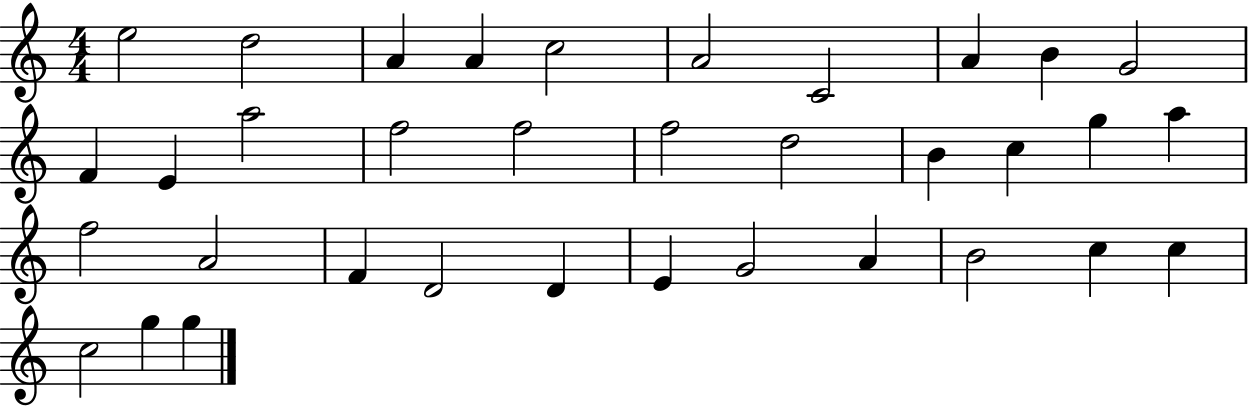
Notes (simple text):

E5/h D5/h A4/q A4/q C5/h A4/h C4/h A4/q B4/q G4/h F4/q E4/q A5/h F5/h F5/h F5/h D5/h B4/q C5/q G5/q A5/q F5/h A4/h F4/q D4/h D4/q E4/q G4/h A4/q B4/h C5/q C5/q C5/h G5/q G5/q